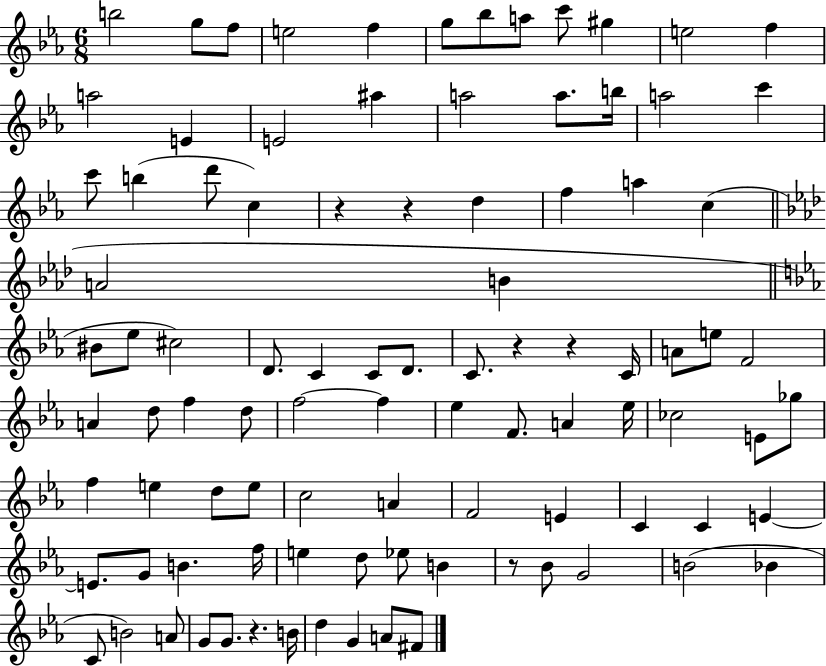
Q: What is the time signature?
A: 6/8